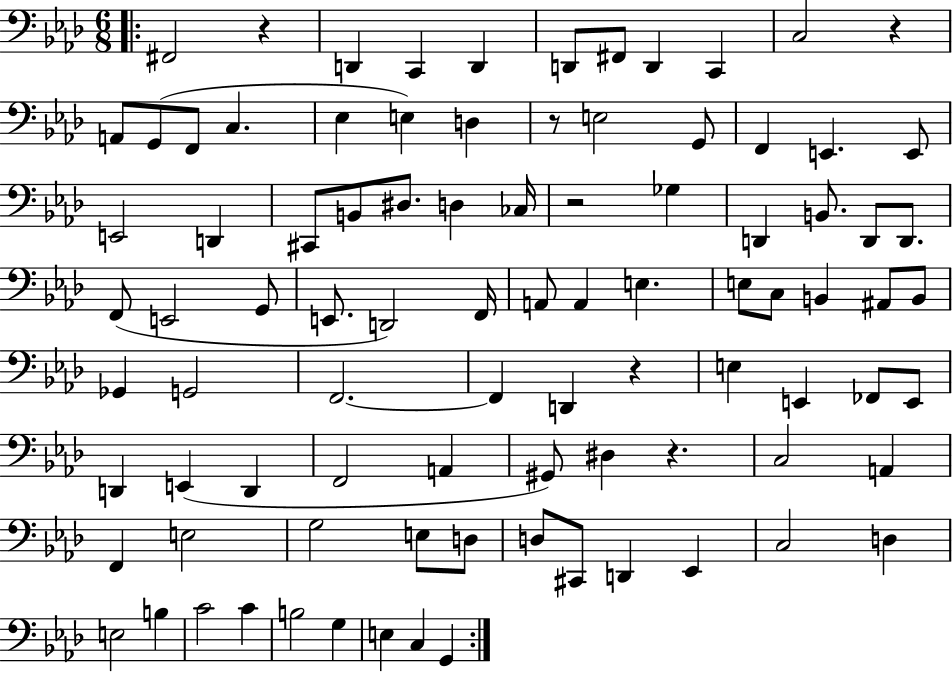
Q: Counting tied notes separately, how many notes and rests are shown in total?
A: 91